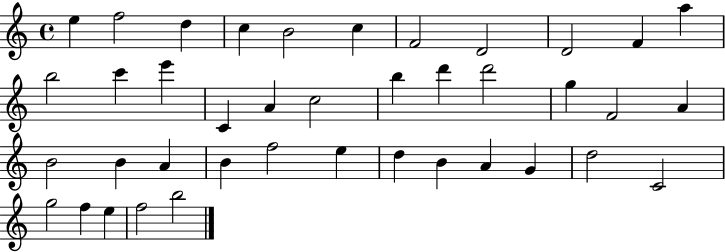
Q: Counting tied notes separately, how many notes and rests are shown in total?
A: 40